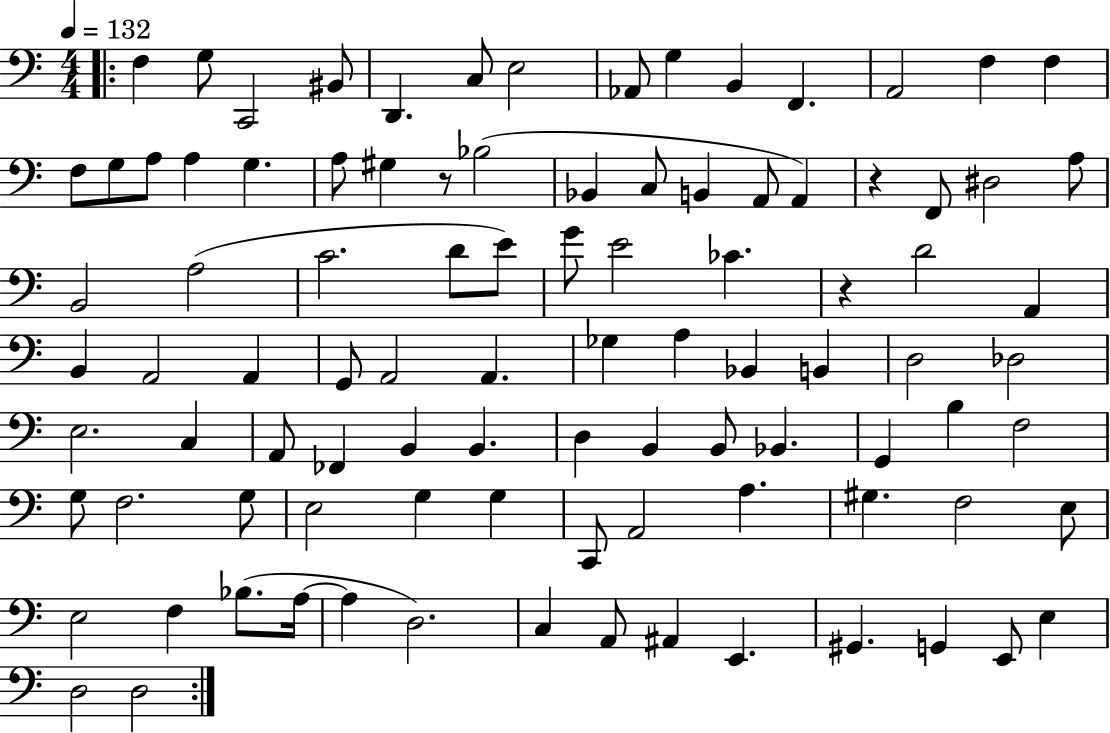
{
  \clef bass
  \numericTimeSignature
  \time 4/4
  \key c \major
  \tempo 4 = 132
  \repeat volta 2 { \bar ".|:" f4 g8 c,2 bis,8 | d,4. c8 e2 | aes,8 g4 b,4 f,4. | a,2 f4 f4 | \break f8 g8 a8 a4 g4. | a8 gis4 r8 bes2( | bes,4 c8 b,4 a,8 a,4) | r4 f,8 dis2 a8 | \break b,2 a2( | c'2. d'8 e'8) | g'8 e'2 ces'4. | r4 d'2 a,4 | \break b,4 a,2 a,4 | g,8 a,2 a,4. | ges4 a4 bes,4 b,4 | d2 des2 | \break e2. c4 | a,8 fes,4 b,4 b,4. | d4 b,4 b,8 bes,4. | g,4 b4 f2 | \break g8 f2. g8 | e2 g4 g4 | c,8 a,2 a4. | gis4. f2 e8 | \break e2 f4 bes8.( a16~ | a4 d2.) | c4 a,8 ais,4 e,4. | gis,4. g,4 e,8 e4 | \break d2 d2 | }
}